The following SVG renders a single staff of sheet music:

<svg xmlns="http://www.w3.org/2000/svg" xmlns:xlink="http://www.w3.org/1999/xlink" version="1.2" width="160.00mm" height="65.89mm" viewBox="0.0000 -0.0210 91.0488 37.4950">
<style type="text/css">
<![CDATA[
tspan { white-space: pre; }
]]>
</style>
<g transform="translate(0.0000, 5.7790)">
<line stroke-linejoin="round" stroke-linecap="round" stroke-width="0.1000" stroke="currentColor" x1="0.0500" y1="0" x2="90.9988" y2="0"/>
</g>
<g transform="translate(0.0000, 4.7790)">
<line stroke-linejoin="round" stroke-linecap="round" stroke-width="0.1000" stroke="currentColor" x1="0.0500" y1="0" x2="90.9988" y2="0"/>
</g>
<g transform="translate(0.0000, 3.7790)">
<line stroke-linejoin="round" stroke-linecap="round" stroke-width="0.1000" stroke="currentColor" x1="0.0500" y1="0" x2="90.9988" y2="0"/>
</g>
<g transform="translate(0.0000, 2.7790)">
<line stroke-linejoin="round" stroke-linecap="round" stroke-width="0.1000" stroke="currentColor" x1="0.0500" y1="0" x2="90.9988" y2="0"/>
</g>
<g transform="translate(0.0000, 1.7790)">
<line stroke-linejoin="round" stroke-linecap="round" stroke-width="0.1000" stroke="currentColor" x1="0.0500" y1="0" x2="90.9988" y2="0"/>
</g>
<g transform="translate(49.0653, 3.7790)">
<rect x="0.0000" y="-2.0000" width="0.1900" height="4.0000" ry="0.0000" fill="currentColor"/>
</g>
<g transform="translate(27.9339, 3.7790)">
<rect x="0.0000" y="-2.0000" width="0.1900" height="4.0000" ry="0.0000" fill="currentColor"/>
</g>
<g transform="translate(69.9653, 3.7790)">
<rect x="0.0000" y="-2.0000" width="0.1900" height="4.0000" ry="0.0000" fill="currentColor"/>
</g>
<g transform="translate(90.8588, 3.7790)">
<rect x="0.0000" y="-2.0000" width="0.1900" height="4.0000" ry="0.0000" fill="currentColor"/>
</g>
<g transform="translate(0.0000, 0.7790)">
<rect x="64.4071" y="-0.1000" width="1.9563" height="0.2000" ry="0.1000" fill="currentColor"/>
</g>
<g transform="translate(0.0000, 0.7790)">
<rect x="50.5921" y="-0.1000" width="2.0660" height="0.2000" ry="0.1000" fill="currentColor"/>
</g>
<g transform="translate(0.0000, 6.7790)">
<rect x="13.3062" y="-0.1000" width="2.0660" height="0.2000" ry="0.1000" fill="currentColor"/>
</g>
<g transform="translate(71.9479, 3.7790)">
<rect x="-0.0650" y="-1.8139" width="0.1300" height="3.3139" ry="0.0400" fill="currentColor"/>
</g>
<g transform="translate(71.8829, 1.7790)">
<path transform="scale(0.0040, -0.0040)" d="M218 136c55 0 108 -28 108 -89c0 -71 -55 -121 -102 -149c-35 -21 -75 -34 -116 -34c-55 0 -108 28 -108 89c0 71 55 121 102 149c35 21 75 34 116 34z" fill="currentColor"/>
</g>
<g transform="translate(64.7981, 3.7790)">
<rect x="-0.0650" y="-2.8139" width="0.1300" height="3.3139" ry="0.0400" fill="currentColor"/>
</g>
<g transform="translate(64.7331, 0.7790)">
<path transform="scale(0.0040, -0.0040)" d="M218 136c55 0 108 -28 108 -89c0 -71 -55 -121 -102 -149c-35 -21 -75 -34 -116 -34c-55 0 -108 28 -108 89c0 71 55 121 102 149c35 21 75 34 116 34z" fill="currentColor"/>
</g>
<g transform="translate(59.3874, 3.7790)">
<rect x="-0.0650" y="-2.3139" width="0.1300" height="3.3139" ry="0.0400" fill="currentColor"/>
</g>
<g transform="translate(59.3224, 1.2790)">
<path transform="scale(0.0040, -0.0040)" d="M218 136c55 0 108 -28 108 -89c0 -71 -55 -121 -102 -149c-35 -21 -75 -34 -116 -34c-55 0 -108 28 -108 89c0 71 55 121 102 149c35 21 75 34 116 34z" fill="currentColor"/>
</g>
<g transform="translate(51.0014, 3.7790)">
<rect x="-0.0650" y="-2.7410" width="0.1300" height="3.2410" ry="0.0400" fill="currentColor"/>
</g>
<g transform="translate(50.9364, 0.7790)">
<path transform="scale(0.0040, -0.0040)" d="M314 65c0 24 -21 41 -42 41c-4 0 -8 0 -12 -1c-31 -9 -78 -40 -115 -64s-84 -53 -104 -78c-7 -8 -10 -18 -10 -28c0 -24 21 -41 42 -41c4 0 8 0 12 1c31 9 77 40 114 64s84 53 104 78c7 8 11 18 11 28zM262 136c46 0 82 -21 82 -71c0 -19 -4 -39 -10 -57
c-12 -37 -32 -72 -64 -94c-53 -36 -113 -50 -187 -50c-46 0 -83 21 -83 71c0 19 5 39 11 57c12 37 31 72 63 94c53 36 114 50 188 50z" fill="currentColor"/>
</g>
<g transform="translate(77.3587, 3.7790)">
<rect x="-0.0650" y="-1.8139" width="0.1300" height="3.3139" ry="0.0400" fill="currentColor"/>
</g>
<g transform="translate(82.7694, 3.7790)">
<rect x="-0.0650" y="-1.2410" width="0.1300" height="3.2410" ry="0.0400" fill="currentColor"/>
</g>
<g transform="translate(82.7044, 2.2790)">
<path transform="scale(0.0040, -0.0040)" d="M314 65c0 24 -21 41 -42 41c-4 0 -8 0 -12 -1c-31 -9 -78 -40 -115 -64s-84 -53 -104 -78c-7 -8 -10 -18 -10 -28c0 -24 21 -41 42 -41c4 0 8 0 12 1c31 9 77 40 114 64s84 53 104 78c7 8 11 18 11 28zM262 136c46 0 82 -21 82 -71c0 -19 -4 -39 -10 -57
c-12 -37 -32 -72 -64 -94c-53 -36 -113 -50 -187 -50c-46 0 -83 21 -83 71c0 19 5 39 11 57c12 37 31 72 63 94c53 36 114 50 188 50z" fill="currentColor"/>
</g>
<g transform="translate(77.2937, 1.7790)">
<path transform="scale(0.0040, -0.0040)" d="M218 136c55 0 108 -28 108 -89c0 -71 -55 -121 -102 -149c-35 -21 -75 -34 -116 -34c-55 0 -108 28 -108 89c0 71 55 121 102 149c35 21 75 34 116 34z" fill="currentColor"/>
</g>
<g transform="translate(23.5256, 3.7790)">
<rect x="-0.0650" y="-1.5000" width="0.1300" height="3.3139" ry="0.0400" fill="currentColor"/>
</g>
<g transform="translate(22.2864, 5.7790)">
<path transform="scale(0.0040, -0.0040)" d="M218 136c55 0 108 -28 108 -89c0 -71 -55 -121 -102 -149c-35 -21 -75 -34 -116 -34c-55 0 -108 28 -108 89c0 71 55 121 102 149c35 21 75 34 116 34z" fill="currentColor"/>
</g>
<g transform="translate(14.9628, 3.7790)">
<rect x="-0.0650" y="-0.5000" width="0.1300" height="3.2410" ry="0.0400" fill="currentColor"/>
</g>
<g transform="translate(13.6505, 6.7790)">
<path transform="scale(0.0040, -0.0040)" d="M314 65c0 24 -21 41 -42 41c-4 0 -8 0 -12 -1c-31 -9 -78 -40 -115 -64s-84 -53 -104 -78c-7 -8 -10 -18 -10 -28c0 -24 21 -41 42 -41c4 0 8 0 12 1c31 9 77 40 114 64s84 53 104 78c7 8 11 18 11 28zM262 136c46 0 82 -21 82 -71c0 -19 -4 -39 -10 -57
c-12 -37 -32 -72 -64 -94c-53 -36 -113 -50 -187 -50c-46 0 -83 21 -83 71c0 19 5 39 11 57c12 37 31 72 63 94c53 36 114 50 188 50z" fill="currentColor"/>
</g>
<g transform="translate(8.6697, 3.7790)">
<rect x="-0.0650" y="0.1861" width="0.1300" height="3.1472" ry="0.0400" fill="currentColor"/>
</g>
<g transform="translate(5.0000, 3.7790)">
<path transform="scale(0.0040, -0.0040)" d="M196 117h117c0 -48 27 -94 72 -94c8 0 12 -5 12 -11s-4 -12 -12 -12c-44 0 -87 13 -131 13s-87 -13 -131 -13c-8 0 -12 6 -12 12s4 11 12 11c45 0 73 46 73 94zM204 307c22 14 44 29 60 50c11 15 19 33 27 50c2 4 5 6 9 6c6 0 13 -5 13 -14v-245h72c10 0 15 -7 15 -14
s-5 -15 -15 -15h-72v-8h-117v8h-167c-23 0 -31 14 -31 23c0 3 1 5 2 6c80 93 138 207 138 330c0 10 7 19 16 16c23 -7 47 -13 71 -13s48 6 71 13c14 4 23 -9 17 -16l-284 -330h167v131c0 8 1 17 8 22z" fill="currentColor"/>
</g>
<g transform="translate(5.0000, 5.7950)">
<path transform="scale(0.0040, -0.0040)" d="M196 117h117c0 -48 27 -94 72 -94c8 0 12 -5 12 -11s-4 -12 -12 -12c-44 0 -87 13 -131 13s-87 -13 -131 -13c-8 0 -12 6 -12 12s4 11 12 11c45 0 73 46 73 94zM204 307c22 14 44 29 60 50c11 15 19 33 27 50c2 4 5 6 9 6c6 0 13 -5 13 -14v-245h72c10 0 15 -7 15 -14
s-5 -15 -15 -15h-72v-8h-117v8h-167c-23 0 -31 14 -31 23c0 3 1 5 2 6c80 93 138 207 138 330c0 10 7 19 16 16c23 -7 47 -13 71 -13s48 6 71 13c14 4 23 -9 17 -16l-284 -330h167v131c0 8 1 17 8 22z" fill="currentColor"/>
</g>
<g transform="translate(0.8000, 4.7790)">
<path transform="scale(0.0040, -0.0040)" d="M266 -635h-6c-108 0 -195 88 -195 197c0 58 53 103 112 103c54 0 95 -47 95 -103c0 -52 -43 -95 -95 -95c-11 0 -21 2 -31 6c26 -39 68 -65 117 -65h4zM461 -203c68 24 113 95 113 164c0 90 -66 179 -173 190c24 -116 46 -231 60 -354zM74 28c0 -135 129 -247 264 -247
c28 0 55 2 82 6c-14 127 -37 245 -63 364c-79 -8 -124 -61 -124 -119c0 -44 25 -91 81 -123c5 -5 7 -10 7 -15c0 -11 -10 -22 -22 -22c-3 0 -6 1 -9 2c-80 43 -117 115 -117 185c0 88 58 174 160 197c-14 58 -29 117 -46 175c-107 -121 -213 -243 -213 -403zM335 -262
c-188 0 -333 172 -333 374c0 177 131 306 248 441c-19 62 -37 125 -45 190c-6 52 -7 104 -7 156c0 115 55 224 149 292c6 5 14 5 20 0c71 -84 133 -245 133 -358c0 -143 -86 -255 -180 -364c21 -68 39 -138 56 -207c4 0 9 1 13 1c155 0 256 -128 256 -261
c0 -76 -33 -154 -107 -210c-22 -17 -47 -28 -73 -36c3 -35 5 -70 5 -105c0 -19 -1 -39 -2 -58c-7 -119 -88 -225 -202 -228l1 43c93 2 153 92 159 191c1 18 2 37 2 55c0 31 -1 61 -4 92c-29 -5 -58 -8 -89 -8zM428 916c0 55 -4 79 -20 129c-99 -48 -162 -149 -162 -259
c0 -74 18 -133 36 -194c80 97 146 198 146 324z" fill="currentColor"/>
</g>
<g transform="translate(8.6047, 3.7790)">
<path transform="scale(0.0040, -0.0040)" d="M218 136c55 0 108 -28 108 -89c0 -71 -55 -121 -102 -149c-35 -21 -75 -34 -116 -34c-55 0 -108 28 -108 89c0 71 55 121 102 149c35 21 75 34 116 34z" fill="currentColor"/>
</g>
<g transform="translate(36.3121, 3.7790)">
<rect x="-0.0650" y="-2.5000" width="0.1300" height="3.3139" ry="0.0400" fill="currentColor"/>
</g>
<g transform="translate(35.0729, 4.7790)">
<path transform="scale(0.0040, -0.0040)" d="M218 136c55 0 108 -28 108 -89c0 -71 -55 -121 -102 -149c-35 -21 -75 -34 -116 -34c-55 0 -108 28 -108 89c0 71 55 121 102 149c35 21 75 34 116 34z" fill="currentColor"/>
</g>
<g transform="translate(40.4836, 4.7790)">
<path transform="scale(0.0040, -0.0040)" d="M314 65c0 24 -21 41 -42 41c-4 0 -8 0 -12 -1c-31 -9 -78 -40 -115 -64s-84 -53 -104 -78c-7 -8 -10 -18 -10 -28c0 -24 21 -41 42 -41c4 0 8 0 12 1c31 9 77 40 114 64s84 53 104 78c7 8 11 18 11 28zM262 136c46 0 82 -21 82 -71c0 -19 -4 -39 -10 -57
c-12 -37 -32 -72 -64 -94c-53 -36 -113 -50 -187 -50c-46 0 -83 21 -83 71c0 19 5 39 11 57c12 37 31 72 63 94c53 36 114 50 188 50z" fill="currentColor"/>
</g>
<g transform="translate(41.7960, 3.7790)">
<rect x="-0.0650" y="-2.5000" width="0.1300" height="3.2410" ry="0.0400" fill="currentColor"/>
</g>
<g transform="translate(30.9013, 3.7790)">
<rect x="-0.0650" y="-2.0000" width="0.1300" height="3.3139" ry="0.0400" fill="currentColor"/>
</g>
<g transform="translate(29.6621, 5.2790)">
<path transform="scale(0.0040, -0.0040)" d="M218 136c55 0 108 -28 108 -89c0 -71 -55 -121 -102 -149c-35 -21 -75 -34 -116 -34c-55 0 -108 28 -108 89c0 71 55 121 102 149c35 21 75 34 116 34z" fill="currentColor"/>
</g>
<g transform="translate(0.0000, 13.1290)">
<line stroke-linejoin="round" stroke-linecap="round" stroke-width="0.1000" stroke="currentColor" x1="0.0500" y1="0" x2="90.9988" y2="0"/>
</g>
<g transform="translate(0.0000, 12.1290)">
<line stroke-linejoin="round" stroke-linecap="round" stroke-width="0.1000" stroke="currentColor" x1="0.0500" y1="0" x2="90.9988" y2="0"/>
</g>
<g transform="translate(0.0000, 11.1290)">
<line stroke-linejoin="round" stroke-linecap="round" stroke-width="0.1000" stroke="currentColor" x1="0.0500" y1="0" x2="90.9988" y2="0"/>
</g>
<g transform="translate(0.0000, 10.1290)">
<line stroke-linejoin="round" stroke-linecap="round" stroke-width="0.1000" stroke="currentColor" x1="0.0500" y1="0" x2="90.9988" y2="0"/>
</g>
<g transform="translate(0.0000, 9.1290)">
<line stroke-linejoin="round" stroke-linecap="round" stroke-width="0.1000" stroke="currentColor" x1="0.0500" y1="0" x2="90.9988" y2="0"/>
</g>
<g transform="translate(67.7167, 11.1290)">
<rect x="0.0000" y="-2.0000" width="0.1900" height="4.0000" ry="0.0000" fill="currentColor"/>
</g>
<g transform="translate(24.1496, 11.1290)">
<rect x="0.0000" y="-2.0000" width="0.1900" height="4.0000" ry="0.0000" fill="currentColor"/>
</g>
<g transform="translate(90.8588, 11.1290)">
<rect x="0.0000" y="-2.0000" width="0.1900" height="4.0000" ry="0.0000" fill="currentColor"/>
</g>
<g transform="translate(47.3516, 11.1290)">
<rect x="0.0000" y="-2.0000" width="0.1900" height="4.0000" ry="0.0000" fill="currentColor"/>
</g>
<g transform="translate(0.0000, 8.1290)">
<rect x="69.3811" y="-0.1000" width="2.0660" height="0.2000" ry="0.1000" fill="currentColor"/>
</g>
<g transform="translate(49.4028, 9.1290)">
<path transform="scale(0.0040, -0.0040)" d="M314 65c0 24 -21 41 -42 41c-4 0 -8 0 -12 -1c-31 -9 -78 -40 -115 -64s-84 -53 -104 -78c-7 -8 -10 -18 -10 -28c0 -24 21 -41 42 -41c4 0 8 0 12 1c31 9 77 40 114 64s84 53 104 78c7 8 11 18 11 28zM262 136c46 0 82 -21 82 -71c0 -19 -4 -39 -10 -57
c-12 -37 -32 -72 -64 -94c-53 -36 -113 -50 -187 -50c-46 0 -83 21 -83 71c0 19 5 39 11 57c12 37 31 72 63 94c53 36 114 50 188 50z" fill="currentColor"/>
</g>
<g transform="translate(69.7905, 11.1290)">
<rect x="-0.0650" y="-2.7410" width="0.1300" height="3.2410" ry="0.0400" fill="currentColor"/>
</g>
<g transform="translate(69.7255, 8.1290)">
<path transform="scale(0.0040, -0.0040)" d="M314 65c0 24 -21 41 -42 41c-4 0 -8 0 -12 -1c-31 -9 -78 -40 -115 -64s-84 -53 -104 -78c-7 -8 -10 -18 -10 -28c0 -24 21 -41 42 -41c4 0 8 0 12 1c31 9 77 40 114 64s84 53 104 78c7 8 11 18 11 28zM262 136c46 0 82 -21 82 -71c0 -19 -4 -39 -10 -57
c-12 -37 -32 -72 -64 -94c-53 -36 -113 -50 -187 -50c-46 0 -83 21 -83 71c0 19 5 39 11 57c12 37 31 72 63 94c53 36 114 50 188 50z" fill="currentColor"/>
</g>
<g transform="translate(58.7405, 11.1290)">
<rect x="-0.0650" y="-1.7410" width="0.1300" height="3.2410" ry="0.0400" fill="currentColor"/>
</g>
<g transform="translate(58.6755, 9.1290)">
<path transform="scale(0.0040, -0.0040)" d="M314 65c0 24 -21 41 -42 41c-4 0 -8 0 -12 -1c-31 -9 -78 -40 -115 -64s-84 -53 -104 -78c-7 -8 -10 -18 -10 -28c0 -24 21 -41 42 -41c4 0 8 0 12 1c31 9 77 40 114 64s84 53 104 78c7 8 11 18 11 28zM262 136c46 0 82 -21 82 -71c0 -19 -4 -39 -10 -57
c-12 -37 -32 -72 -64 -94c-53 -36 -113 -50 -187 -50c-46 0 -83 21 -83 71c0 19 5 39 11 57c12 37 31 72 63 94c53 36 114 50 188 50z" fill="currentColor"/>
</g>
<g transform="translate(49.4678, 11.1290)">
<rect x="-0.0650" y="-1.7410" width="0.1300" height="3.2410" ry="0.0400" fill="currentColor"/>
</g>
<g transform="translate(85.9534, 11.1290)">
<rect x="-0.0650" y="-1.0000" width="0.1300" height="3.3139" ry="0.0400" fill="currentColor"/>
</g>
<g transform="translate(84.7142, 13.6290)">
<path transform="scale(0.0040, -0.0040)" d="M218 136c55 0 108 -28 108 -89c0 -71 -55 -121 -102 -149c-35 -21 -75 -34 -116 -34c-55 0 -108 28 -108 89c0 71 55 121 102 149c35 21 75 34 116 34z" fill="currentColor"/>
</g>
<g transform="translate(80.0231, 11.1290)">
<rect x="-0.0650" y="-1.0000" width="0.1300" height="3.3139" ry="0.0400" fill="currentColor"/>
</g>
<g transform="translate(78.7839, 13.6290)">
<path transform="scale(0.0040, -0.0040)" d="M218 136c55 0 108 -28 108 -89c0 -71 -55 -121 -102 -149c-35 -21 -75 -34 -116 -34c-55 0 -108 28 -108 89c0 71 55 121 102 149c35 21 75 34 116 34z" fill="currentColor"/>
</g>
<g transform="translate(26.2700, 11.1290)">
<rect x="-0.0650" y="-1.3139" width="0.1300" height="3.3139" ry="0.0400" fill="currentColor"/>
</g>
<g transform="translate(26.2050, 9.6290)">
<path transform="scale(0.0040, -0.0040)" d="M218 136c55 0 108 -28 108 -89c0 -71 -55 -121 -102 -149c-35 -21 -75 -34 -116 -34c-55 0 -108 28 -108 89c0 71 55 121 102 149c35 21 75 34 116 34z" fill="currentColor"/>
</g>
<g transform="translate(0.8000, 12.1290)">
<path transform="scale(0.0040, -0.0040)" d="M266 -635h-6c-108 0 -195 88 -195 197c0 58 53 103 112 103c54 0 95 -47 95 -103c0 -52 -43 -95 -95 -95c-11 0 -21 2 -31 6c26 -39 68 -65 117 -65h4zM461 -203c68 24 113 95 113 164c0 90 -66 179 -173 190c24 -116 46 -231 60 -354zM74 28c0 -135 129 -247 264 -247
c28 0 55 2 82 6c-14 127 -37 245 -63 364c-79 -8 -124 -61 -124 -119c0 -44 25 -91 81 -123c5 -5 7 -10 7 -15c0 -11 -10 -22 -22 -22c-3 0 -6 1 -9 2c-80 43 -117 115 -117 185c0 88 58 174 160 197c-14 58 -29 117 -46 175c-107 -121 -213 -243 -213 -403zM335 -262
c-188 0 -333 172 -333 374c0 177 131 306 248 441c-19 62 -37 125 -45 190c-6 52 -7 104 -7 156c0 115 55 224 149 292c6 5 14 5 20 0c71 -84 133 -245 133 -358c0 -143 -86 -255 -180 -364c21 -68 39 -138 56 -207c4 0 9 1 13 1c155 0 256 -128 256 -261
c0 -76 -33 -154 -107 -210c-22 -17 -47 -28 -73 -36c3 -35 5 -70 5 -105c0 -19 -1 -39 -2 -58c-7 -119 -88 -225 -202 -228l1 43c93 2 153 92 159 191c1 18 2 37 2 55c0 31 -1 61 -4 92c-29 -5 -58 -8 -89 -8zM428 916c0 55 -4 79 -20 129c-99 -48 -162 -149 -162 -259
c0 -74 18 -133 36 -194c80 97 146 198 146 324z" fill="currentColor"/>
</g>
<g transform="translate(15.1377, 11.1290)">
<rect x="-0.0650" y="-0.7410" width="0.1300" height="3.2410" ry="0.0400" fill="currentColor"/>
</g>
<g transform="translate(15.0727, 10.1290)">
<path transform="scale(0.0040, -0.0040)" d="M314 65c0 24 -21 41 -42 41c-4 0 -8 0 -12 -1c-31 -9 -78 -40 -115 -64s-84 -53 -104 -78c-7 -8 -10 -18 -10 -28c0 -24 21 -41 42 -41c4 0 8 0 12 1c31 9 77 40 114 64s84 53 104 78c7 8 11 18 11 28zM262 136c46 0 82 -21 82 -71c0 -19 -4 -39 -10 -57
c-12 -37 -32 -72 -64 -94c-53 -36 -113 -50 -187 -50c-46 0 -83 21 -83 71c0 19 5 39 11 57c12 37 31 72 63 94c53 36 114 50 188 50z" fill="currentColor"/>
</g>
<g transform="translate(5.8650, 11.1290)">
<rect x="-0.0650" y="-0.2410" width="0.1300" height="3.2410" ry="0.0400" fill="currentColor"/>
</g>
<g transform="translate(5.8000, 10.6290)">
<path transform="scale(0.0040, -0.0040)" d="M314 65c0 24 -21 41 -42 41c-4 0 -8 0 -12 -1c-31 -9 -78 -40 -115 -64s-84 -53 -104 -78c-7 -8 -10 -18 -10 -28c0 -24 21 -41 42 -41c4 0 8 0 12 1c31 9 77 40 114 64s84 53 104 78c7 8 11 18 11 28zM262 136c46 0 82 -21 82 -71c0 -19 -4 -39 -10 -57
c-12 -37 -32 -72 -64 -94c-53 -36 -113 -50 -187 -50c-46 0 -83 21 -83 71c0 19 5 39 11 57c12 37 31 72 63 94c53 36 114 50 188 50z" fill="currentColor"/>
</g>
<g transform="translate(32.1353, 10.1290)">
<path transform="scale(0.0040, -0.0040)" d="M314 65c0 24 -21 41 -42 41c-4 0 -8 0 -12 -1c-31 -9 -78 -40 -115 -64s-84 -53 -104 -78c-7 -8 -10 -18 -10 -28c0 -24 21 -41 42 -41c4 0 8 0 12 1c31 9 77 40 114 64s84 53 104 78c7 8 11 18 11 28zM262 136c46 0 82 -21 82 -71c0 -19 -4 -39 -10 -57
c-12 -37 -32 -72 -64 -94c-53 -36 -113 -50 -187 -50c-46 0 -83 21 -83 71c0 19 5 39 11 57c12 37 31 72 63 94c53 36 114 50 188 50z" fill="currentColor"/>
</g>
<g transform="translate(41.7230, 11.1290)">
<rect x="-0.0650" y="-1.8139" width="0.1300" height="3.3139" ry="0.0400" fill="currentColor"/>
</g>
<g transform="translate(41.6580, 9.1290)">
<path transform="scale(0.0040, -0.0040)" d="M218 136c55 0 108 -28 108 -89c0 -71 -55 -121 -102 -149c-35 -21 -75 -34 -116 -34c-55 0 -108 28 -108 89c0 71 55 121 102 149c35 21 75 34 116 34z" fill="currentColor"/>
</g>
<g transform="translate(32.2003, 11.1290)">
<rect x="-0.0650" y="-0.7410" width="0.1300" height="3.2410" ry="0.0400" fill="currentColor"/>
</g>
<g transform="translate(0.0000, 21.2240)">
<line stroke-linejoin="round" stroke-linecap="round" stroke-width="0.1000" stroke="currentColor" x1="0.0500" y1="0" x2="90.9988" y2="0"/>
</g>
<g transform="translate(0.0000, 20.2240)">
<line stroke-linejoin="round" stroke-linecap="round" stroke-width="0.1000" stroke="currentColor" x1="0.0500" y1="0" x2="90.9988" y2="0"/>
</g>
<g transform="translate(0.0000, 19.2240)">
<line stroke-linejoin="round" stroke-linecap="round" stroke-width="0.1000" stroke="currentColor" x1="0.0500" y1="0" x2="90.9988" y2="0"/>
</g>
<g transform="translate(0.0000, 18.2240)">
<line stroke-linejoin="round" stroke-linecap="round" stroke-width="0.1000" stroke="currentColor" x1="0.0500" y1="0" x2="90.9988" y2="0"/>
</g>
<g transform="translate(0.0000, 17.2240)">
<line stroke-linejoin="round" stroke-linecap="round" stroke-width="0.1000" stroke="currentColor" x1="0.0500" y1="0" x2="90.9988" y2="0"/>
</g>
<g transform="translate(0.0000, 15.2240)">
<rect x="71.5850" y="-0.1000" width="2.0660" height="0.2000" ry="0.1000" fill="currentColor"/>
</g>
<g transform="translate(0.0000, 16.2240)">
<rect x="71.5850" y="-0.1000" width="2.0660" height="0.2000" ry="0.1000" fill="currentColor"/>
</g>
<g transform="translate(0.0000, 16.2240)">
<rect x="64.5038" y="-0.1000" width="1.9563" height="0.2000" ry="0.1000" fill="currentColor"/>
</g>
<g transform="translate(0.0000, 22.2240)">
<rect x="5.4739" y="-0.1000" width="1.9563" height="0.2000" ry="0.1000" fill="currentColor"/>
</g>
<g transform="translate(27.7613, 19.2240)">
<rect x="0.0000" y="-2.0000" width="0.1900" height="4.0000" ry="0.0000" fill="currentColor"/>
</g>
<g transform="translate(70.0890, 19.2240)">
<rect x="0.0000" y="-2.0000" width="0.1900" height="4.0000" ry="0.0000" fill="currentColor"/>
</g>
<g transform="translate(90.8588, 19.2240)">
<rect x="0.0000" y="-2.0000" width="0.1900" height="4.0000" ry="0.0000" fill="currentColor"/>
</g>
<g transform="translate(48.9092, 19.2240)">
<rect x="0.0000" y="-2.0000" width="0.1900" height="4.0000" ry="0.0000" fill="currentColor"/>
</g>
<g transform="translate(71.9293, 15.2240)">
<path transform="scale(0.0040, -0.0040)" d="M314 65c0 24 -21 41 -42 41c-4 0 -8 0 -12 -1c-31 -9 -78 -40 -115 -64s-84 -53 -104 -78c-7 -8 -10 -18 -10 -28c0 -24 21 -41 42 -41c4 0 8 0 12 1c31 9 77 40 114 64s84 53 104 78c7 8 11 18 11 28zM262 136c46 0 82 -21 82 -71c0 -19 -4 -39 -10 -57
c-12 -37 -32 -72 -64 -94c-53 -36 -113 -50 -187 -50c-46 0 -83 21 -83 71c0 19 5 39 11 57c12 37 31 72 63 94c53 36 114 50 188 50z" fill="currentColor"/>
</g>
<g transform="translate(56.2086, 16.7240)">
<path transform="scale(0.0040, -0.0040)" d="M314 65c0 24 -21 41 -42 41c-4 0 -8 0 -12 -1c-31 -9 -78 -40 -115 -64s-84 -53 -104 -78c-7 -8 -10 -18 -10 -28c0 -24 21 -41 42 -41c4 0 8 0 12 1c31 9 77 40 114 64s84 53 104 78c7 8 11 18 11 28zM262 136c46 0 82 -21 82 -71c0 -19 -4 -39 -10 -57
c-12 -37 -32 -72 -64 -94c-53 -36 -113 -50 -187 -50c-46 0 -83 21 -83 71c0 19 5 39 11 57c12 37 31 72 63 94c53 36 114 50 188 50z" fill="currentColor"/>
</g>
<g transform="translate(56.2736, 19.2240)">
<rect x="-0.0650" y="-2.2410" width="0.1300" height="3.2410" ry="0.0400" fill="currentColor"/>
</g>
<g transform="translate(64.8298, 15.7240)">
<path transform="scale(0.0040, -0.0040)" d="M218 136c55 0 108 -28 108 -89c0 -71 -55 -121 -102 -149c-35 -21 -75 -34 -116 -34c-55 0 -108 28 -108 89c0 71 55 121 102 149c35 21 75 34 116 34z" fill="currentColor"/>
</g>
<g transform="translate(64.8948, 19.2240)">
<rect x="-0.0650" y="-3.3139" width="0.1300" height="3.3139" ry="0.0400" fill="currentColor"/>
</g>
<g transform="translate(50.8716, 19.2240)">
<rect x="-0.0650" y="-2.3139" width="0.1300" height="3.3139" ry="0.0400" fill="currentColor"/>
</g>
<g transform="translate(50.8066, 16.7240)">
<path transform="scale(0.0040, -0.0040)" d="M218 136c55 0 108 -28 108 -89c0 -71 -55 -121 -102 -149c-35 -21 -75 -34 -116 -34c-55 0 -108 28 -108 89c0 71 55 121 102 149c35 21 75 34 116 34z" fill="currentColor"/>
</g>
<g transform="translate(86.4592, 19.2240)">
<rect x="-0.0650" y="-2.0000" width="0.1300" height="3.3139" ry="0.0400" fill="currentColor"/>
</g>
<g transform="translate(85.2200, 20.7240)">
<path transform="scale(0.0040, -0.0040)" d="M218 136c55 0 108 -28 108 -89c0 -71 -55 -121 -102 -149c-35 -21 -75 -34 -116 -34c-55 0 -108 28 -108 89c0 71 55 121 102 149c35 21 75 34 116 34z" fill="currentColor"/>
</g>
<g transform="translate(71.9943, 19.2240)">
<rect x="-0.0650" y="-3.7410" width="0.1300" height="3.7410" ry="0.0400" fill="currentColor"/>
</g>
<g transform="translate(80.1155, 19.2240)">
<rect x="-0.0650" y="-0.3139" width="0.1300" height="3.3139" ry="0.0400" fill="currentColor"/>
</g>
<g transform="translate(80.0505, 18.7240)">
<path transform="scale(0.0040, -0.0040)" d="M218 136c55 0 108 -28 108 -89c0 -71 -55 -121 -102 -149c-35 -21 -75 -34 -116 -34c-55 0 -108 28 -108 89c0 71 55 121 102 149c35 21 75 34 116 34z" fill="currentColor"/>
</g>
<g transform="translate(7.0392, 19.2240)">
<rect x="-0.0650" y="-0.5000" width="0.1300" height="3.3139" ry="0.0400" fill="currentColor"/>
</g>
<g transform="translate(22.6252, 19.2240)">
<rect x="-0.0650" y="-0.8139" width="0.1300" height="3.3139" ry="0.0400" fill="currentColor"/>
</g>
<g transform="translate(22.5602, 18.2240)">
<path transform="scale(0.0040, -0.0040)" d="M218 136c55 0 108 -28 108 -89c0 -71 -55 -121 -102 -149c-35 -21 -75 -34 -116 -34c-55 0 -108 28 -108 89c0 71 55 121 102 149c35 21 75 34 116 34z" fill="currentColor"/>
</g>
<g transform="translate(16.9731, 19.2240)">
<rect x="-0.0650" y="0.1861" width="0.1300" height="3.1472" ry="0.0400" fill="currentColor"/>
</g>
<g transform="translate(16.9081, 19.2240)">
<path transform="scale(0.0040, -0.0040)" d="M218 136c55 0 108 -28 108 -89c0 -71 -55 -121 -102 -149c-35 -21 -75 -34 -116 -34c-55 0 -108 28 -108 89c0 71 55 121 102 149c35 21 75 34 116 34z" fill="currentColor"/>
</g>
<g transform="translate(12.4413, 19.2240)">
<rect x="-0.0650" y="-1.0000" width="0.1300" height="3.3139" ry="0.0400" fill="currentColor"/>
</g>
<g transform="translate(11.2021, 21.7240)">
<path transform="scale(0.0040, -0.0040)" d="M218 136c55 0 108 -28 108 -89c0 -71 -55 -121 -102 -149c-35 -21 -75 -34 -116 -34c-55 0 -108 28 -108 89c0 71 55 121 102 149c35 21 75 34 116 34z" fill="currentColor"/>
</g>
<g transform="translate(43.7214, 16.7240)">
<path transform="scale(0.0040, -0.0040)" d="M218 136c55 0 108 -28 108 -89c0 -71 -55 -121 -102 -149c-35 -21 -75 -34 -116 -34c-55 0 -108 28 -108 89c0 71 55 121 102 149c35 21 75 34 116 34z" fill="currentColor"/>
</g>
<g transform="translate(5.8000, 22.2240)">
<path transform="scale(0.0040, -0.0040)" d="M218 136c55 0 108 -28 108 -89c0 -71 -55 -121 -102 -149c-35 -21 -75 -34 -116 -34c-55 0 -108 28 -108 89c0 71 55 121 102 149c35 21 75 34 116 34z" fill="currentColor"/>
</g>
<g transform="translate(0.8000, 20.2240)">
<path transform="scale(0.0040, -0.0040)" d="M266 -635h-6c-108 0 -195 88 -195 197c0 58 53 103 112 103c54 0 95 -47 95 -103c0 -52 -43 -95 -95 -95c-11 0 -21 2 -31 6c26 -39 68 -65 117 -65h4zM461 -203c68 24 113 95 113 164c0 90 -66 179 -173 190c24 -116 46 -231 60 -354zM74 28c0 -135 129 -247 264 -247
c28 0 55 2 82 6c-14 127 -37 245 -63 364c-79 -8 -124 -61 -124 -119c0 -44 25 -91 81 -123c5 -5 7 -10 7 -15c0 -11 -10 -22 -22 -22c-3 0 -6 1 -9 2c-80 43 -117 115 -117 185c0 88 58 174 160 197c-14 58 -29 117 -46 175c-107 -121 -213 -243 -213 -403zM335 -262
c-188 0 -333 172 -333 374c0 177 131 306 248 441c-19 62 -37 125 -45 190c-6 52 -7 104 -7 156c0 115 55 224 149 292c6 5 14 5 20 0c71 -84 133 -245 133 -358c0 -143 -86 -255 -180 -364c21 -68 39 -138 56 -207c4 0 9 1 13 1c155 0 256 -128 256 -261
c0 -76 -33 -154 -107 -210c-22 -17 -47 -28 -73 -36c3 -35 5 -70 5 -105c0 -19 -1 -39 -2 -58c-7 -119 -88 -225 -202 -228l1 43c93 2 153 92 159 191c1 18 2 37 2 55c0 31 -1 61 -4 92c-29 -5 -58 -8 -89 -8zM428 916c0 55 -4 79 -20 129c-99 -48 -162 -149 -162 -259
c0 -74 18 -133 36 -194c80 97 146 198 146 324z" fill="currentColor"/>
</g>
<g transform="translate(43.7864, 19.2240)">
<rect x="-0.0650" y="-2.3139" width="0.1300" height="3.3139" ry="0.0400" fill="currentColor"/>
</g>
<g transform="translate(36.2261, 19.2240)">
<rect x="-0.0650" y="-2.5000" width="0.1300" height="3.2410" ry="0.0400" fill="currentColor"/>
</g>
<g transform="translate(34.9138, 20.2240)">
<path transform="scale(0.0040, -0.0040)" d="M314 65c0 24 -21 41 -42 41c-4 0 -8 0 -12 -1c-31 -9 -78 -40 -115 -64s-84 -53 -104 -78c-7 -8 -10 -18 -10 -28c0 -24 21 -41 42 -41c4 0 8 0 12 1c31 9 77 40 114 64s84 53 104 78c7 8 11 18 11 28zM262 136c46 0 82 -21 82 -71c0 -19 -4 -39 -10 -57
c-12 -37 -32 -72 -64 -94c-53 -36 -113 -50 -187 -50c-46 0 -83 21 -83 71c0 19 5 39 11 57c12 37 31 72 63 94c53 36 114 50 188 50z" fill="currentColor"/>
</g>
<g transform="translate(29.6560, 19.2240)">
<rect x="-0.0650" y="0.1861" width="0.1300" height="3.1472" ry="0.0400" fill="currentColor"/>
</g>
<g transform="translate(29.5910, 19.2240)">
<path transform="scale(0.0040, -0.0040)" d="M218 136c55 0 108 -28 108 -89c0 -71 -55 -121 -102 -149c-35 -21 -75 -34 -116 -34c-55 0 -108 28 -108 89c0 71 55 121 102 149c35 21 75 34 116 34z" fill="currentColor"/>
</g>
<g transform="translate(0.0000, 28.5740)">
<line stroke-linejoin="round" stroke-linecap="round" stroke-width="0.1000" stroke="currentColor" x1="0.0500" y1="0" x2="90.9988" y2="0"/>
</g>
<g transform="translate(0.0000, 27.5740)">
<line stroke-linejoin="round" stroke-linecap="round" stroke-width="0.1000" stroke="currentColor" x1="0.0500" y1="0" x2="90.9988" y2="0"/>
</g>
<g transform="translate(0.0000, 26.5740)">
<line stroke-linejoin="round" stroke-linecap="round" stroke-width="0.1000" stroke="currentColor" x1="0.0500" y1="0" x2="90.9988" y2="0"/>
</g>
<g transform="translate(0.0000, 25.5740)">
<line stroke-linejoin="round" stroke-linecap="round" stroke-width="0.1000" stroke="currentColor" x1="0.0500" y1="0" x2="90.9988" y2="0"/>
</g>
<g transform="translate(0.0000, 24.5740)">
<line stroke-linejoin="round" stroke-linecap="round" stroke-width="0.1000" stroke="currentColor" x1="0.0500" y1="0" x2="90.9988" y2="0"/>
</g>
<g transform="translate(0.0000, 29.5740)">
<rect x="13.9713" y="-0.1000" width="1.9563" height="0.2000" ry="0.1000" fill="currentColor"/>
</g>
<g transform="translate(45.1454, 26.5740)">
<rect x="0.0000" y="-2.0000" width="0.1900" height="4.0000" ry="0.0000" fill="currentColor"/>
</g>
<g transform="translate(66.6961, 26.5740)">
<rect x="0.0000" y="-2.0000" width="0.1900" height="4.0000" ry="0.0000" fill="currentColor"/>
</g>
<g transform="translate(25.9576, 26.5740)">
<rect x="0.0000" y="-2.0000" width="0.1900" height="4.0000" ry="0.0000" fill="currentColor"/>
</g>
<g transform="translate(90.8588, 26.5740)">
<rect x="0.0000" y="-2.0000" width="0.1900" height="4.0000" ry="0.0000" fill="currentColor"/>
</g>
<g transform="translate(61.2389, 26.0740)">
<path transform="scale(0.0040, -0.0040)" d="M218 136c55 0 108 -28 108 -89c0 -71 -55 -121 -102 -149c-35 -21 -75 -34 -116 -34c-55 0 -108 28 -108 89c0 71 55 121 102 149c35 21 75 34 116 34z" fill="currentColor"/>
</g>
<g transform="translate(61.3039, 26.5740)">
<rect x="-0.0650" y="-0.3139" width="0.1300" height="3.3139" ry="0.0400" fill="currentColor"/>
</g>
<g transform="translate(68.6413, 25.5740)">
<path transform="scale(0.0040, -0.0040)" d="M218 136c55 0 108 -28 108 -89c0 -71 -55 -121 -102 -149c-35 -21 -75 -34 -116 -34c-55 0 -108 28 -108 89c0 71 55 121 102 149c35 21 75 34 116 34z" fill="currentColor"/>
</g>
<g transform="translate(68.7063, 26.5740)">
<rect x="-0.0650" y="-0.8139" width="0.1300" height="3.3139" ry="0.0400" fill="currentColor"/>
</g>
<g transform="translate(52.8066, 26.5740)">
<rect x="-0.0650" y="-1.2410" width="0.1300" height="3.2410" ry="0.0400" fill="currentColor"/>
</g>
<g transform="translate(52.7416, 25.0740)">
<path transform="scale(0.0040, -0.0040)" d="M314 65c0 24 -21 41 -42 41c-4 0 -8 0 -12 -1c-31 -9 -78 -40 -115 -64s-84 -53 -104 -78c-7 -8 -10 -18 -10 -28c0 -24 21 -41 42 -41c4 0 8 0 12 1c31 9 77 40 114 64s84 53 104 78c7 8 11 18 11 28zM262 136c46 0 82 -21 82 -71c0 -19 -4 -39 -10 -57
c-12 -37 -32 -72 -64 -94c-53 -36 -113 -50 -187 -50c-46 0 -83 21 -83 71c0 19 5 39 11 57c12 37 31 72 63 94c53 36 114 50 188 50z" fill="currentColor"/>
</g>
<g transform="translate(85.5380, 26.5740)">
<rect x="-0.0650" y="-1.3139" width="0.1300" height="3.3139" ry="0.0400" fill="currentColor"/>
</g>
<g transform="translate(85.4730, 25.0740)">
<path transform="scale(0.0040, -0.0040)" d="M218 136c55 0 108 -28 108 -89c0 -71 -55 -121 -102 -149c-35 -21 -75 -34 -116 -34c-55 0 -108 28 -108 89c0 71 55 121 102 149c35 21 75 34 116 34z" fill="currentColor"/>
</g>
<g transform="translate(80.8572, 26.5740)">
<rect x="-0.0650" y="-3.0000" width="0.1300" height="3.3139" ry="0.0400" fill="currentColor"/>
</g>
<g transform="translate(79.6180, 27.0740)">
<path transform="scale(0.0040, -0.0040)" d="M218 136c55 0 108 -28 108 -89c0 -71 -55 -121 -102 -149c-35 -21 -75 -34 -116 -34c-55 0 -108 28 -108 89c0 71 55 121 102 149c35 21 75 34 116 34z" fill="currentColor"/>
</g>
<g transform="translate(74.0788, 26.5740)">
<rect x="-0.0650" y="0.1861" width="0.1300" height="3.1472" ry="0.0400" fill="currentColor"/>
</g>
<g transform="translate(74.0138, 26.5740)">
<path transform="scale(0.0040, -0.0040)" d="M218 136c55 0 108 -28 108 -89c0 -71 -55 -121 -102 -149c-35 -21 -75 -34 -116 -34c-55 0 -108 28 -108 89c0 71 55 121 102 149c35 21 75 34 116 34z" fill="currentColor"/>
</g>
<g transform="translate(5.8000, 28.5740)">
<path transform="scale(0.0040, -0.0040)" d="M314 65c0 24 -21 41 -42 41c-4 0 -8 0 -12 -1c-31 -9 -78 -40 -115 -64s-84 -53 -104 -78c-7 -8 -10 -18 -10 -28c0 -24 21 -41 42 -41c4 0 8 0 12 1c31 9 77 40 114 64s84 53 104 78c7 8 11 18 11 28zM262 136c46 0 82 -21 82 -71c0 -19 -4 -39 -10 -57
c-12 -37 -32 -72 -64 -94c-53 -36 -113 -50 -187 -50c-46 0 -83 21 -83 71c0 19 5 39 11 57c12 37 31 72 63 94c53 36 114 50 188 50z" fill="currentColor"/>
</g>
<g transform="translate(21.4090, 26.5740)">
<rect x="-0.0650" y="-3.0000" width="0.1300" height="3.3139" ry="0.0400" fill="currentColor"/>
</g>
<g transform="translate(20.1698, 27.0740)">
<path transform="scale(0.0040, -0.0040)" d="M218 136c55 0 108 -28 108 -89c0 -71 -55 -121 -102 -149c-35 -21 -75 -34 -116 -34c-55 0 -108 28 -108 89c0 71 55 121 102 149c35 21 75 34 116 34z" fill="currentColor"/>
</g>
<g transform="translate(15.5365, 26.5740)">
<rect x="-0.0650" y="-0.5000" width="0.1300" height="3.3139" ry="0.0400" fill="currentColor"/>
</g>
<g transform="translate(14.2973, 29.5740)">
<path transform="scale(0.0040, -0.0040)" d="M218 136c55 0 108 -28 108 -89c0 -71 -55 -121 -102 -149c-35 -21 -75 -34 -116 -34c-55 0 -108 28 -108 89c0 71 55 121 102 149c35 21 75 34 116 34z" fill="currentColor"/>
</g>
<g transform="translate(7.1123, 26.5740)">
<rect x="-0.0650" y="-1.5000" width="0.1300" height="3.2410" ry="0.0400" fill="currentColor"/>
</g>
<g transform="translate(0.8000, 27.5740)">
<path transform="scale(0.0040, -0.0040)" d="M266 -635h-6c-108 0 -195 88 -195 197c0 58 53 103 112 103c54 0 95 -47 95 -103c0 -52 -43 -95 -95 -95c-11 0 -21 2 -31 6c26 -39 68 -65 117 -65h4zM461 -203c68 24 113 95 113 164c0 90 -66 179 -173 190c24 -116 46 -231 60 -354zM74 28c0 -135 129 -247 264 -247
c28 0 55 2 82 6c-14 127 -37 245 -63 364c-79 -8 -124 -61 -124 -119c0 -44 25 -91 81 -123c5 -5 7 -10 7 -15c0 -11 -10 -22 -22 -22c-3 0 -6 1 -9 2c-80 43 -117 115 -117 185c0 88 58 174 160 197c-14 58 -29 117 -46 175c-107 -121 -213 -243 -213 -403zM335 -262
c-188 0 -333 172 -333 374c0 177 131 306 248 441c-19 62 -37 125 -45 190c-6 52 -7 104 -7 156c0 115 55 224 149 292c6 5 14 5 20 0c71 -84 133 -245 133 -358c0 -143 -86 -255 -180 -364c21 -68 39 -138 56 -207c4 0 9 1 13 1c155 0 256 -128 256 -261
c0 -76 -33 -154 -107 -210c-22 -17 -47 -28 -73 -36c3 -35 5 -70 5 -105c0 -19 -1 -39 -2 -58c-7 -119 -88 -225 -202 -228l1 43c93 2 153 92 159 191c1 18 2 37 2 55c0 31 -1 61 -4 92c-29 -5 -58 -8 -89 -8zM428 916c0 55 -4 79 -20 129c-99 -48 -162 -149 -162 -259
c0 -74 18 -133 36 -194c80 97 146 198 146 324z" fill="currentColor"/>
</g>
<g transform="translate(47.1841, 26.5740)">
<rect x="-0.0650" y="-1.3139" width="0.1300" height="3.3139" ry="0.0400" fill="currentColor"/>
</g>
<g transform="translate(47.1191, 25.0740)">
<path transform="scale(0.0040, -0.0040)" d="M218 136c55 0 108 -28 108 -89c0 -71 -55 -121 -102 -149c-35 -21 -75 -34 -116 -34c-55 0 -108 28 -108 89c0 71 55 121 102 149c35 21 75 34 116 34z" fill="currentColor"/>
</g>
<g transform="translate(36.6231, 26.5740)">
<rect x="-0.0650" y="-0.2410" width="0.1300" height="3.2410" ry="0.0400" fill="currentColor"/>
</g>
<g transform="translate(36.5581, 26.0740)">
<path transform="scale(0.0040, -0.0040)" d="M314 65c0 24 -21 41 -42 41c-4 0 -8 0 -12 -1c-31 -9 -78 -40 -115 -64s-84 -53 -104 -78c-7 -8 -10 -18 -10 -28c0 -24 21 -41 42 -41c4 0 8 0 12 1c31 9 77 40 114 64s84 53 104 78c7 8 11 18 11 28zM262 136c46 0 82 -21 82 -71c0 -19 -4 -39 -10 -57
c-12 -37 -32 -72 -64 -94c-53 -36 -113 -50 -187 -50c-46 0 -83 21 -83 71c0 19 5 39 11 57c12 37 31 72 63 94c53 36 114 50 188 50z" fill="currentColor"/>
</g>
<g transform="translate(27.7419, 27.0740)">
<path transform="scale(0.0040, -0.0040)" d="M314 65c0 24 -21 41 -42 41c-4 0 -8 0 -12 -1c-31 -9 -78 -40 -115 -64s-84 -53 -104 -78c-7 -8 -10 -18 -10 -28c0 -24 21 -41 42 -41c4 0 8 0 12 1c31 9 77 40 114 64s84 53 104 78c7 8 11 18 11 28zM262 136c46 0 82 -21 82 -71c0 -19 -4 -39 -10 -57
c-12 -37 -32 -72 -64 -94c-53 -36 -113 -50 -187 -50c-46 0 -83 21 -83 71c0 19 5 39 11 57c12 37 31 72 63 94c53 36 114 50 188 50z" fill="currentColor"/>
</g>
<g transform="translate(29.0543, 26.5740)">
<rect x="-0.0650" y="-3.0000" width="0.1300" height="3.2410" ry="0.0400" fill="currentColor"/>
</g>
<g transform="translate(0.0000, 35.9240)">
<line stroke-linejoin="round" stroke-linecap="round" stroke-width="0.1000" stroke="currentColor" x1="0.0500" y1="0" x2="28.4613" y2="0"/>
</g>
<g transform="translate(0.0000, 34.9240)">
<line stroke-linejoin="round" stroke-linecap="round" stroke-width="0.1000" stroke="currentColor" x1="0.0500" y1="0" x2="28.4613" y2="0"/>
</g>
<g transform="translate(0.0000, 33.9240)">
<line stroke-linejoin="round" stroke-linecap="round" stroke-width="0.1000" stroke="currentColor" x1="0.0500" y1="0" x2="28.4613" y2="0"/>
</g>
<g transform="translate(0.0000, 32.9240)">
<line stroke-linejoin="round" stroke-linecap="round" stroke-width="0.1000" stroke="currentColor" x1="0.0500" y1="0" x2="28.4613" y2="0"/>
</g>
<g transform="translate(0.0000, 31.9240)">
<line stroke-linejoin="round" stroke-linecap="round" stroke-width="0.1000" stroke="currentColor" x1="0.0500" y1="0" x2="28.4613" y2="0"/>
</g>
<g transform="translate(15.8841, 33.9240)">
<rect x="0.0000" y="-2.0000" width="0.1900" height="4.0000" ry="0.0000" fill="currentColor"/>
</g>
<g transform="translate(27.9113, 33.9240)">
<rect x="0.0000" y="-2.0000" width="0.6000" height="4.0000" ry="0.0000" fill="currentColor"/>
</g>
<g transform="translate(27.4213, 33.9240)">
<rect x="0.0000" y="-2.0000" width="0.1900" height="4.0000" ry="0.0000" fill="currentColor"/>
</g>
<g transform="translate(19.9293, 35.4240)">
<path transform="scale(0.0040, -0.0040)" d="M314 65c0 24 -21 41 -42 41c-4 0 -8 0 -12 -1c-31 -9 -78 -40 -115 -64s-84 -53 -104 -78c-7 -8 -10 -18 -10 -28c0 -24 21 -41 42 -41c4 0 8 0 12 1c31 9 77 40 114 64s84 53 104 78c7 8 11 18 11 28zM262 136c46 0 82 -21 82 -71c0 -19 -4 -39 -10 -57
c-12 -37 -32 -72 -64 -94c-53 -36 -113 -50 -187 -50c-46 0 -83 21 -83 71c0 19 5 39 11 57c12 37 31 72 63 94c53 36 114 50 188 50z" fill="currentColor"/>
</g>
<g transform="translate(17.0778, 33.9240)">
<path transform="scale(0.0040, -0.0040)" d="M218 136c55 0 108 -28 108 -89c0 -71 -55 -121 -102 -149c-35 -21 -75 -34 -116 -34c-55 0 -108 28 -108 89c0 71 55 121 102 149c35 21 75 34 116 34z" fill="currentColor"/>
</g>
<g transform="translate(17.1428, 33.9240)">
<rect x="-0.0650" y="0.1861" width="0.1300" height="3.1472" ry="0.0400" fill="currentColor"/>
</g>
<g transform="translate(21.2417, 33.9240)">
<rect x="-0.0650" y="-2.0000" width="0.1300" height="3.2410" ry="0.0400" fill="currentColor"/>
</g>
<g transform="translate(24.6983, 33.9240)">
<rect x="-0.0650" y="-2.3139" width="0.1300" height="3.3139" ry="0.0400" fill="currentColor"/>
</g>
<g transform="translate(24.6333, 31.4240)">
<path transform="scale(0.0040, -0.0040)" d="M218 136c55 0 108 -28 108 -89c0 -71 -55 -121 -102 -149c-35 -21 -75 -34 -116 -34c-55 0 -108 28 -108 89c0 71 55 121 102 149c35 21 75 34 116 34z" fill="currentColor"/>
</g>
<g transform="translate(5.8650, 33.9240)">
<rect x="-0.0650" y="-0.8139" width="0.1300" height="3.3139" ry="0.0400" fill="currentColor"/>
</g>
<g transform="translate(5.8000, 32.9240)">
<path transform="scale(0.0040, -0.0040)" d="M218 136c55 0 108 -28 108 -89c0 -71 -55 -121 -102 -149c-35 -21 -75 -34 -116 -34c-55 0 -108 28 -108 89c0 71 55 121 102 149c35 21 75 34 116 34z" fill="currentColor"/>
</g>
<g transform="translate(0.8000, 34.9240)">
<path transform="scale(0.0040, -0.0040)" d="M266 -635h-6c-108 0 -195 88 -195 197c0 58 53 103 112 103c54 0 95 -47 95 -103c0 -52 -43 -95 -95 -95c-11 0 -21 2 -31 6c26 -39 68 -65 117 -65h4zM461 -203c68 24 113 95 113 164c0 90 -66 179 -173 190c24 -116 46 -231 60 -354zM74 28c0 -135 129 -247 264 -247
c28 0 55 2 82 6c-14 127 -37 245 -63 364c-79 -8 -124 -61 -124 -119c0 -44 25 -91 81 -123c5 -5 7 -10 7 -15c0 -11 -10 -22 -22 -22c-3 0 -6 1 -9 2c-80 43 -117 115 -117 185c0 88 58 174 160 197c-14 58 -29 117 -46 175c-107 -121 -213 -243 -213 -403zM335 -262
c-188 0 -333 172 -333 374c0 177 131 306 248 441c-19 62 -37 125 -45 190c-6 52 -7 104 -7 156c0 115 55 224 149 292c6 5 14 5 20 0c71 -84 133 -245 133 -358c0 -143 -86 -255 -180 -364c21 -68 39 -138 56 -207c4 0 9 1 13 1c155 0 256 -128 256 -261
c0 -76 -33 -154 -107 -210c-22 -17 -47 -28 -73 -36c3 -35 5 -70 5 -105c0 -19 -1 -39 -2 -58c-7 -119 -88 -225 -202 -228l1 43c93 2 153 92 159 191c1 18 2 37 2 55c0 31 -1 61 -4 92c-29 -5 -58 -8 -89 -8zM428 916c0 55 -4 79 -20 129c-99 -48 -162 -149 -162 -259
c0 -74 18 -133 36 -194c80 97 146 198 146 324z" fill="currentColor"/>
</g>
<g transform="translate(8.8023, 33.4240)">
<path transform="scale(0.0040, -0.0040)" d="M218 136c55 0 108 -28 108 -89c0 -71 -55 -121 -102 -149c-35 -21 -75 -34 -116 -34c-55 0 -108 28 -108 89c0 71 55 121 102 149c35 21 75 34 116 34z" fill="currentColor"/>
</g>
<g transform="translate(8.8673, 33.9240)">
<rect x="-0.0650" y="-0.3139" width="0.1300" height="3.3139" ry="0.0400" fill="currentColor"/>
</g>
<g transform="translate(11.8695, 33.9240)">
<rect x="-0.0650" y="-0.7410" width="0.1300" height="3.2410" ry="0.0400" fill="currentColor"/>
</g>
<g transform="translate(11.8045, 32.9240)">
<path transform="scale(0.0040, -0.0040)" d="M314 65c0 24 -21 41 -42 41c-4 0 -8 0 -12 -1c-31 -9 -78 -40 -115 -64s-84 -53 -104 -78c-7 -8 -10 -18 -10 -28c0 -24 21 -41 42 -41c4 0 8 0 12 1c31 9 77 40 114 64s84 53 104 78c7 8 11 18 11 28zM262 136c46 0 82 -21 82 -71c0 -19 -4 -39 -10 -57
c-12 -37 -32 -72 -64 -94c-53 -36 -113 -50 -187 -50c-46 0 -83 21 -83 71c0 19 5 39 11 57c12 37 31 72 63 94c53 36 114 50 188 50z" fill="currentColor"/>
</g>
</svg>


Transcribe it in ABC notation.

X:1
T:
M:4/4
L:1/8
K:C
B2 C4 E2 | F2 G2 G4 | a4 g2 a2 | f2 f2 e4 |
c4 d4 | e2 d4 f2 | f4 f4 | a4 D2 D2 |
C2 D2 B2 d2 | B2 G4 g2 | g2 g4 b2 | c'4 c2 F2 |
E4 C2 A2 | A4 c4 | e2 e4 c2 | d2 B2 A2 e2 |
d2 c2 d4 | B2 F4 g2 |]